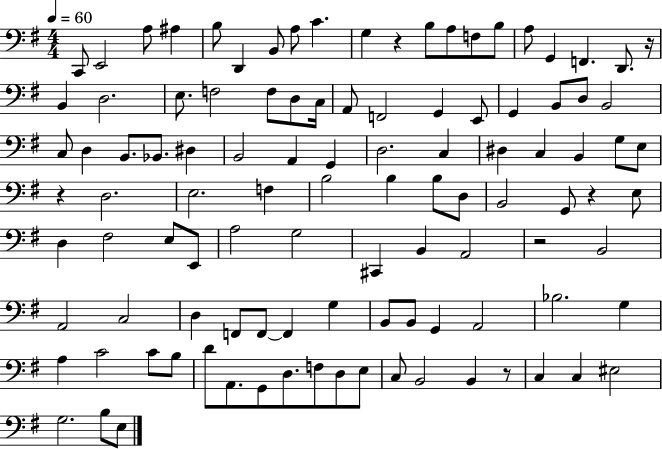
C2/e E2/h A3/e A#3/q B3/e D2/q B2/e A3/e C4/q. G3/q R/q B3/e A3/e F3/e B3/e A3/e G2/q F2/q. D2/e. R/s B2/q D3/h. E3/e. F3/h F3/e D3/e C3/s A2/e F2/h G2/q E2/e G2/q B2/e D3/e B2/h C3/e D3/q B2/e. Bb2/e. D#3/q B2/h A2/q G2/q D3/h. C3/q D#3/q C3/q B2/q G3/e E3/e R/q D3/h. E3/h. F3/q B3/h B3/q B3/e D3/e B2/h G2/e R/q E3/e D3/q F#3/h E3/e E2/e A3/h G3/h C#2/q B2/q A2/h R/h B2/h A2/h C3/h D3/q F2/e F2/e F2/q G3/q B2/e B2/e G2/q A2/h Bb3/h. G3/q A3/q C4/h C4/e B3/e D4/e A2/e. G2/e D3/e. F3/e D3/e E3/e C3/e B2/h B2/q R/e C3/q C3/q E#3/h G3/h. B3/e E3/e